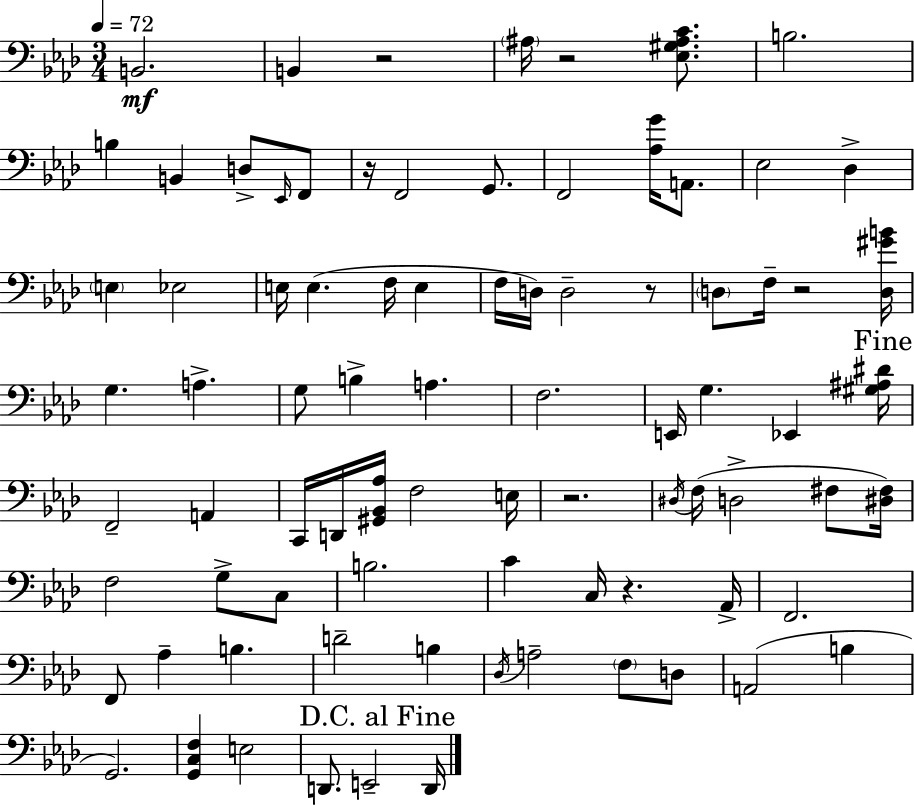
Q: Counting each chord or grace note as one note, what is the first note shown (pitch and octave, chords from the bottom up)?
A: B2